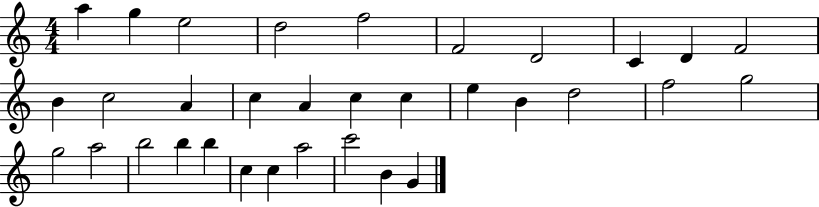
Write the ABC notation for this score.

X:1
T:
M:4/4
L:1/8
K:C
a2 g2 e4 | d4 f4 | F4 D4 | C2 D2 F4 |
B2 c4 A2 | c2 A2 c2 c2 | e2 B2 d4 | f4 g4 |
g4 a4 | b4 b2 b2 | c2 c2 a4 | c'4 B2 G2 |]